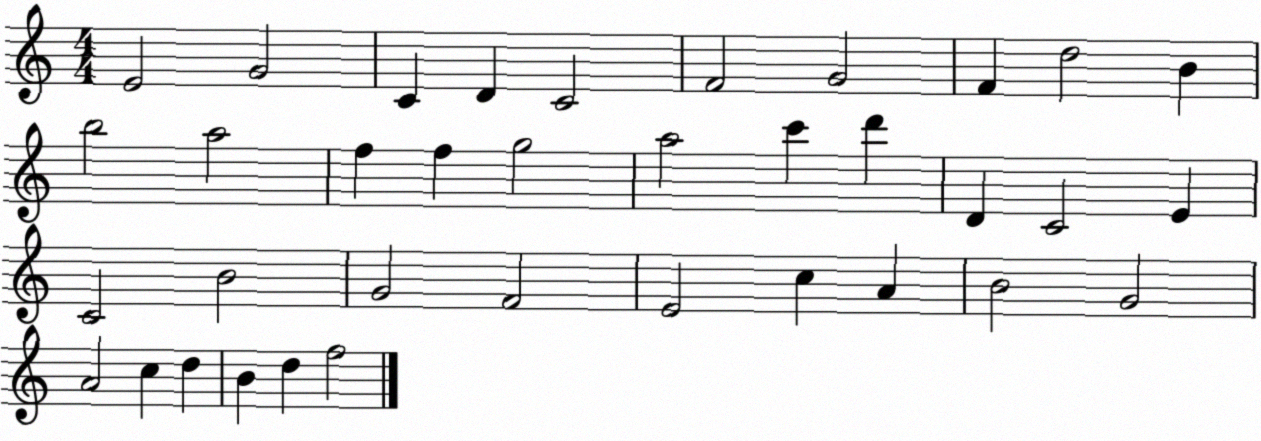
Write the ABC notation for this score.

X:1
T:
M:4/4
L:1/8
K:C
E4 G4 | C2 D2 C4 | F4 G4 | F2 d4 B2 |
b4 a4 | f2 f2 g4 | a4 c'2 d'2 | D2 C4 E2 |
C4 B4 | G4 F4 | E4 c2 A2 | B4 G4 |
A4 c2 d2 | B2 d2 f4 |]